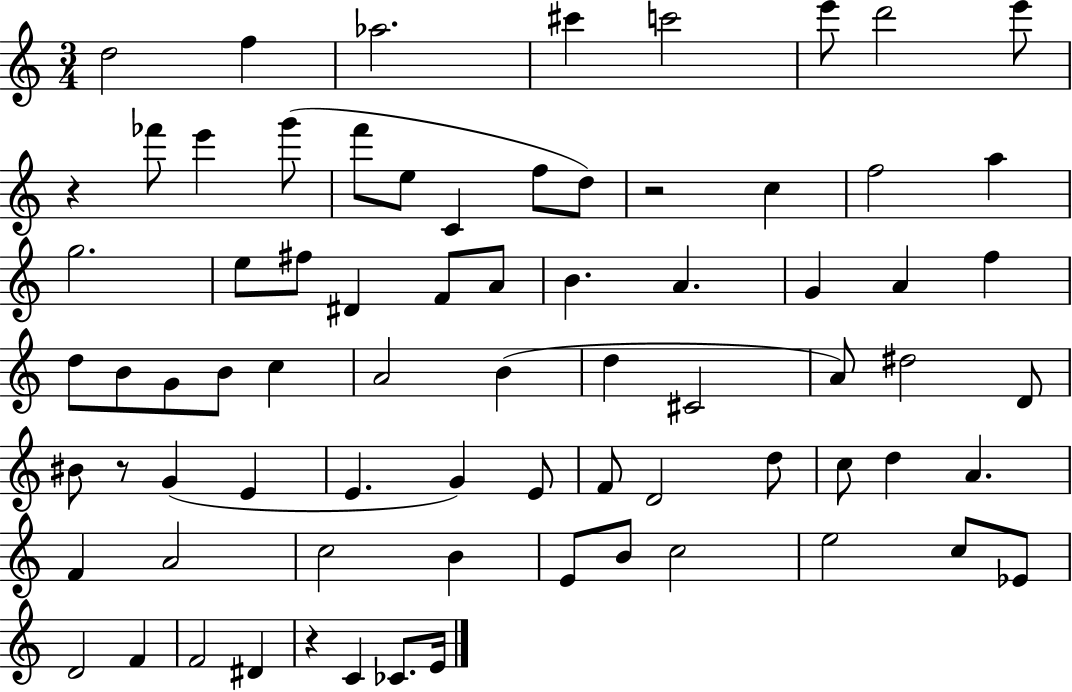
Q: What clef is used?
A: treble